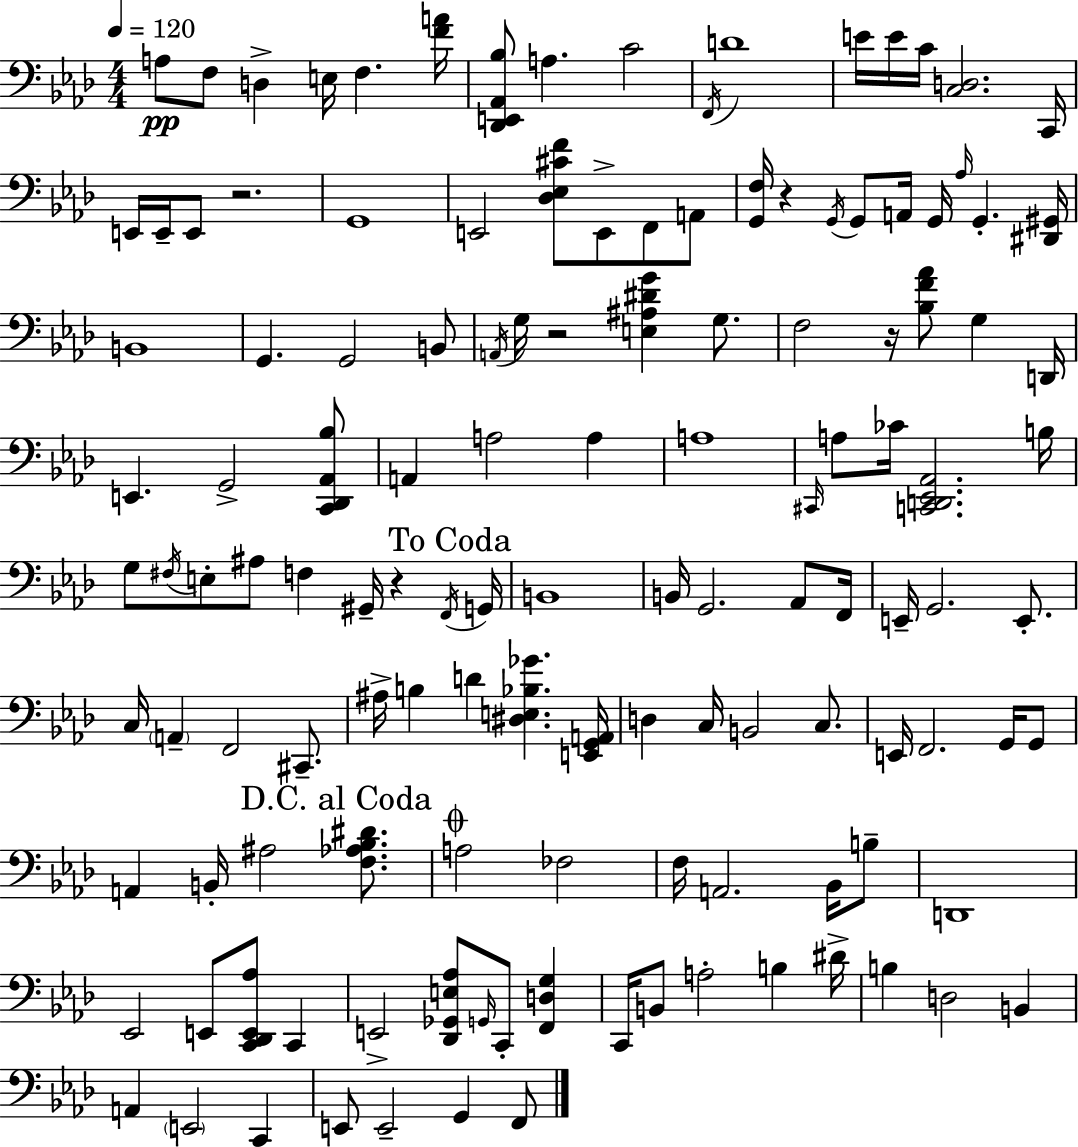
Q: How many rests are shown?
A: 5